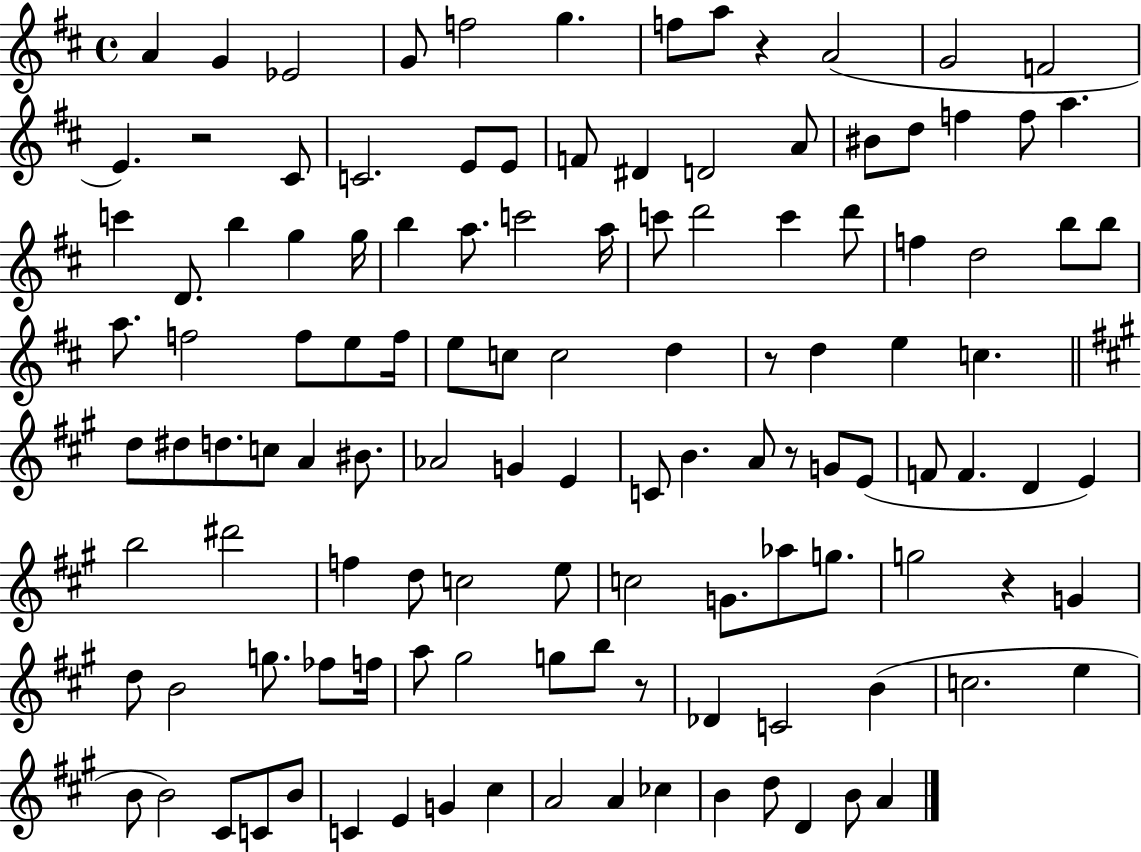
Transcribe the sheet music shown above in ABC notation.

X:1
T:
M:C
L:1/8
K:D
A2 G2 _E4 | G =f4 g3 | =f a z2 (A4 | G4 =F4 |
E3) z4 C | =C6 E E | =F ^D2 =D4 A | ^B d =f2 =f a3 |
=c'2 D3/2 b2 g2 g/2 | b2 a3/2 =c'4 a/2 | =c' d'4 =c'2 d' | =f2 d4 b b |
a3/2 =f4 =f e =f/2 | e =c =c4 d2 | z d2 e2 =c3 ||
K:A
d ^d =d3/2 =c A2 ^B3/2 | _A4 =G2 E2 | =C B3 A z =G (E | =F =F3 D2 E2) |
b4 ^d'4 | =f2 d =c4 e | =c4 =G3/2 _a =g3/2 | =g4 z2 =G2 |
d B4 =g3/2 _f =f/2 | a g4 =g b z | _D2 =C4 (B2 | =c6 e2 |
B B4) C =C B | =C2 E2 =G2 ^c2 | A4 A2 _c2 | B2 d D2 B A2 |]